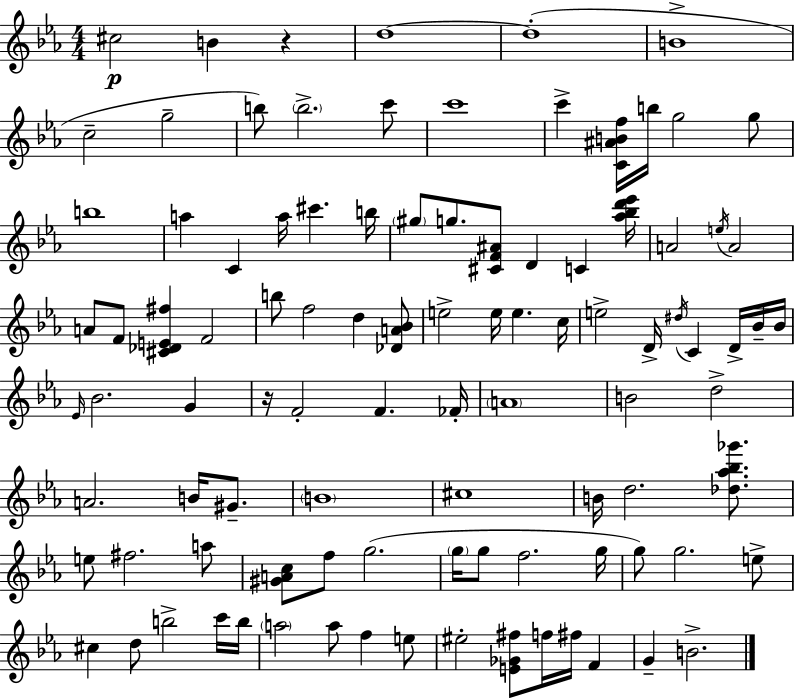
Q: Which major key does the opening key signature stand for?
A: Eb major